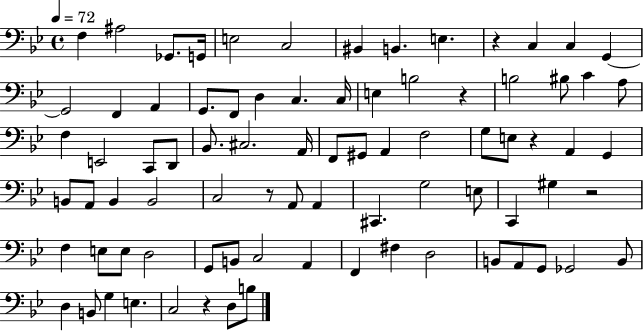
{
  \clef bass
  \time 4/4
  \defaultTimeSignature
  \key bes \major
  \tempo 4 = 72
  f4 ais2 ges,8. g,16 | e2 c2 | bis,4 b,4. e4. | r4 c4 c4 g,4~ | \break g,2 f,4 a,4 | g,8. f,8 d4 c4. c16 | e4 b2 r4 | b2 bis8 c'4 a8 | \break f4 e,2 c,8 d,8 | bes,8. cis2. a,16 | f,8 gis,8 a,4 f2 | g8 e8 r4 a,4 g,4 | \break b,8 a,8 b,4 b,2 | c2 r8 a,8 a,4 | cis,4. g2 e8 | c,4 gis4 r2 | \break f4 e8 e8 d2 | g,8 b,8 c2 a,4 | f,4 fis4 d2 | b,8 a,8 g,8 ges,2 b,8 | \break d4 b,8 g4 e4. | c2 r4 d8 b8 | \bar "|."
}